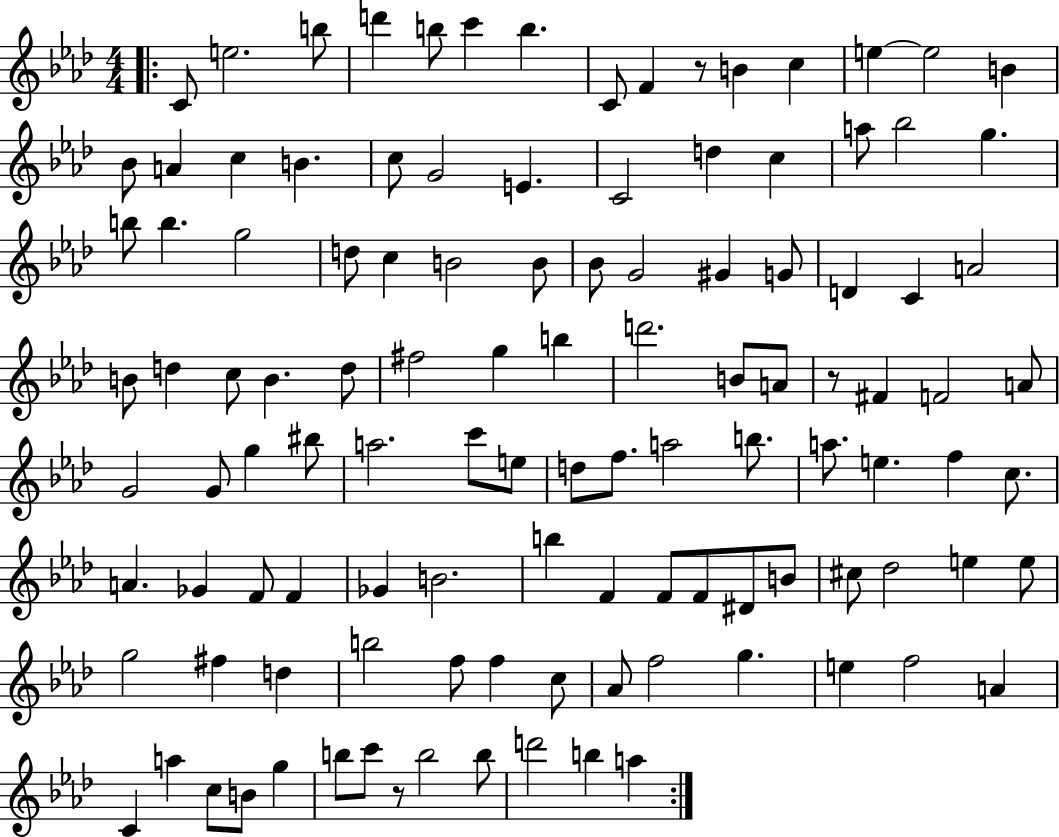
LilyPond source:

{
  \clef treble
  \numericTimeSignature
  \time 4/4
  \key aes \major
  \repeat volta 2 { \bar ".|:" c'8 e''2. b''8 | d'''4 b''8 c'''4 b''4. | c'8 f'4 r8 b'4 c''4 | e''4~ e''2 b'4 | \break bes'8 a'4 c''4 b'4. | c''8 g'2 e'4. | c'2 d''4 c''4 | a''8 bes''2 g''4. | \break b''8 b''4. g''2 | d''8 c''4 b'2 b'8 | bes'8 g'2 gis'4 g'8 | d'4 c'4 a'2 | \break b'8 d''4 c''8 b'4. d''8 | fis''2 g''4 b''4 | d'''2. b'8 a'8 | r8 fis'4 f'2 a'8 | \break g'2 g'8 g''4 bis''8 | a''2. c'''8 e''8 | d''8 f''8. a''2 b''8. | a''8. e''4. f''4 c''8. | \break a'4. ges'4 f'8 f'4 | ges'4 b'2. | b''4 f'4 f'8 f'8 dis'8 b'8 | cis''8 des''2 e''4 e''8 | \break g''2 fis''4 d''4 | b''2 f''8 f''4 c''8 | aes'8 f''2 g''4. | e''4 f''2 a'4 | \break c'4 a''4 c''8 b'8 g''4 | b''8 c'''8 r8 b''2 b''8 | d'''2 b''4 a''4 | }
}